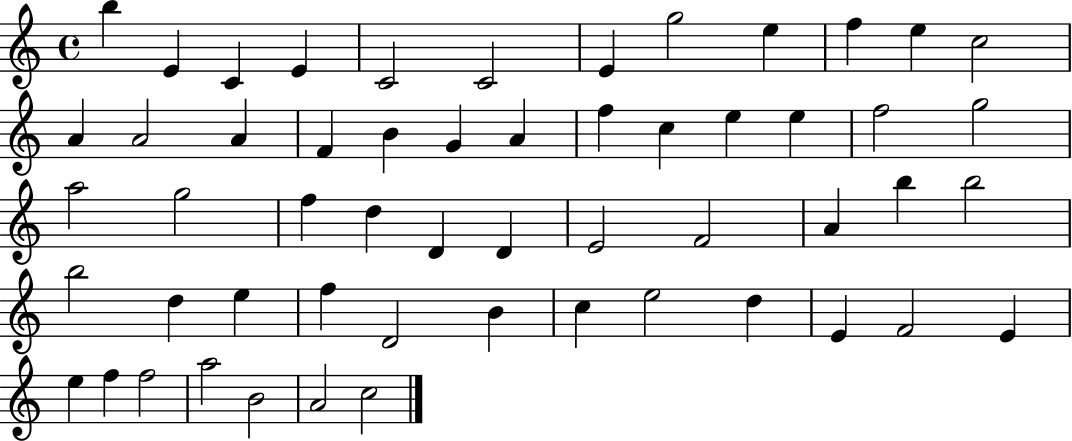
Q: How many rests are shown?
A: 0